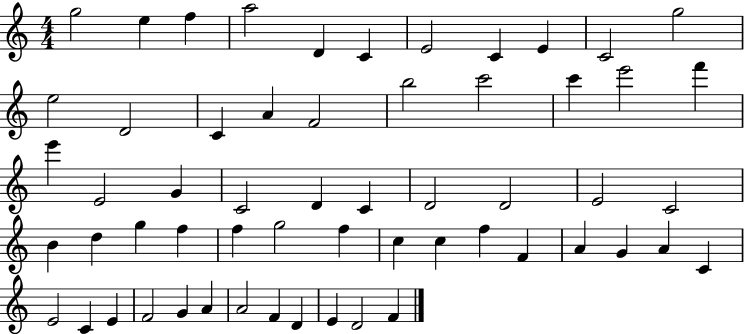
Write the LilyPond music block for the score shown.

{
  \clef treble
  \numericTimeSignature
  \time 4/4
  \key c \major
  g''2 e''4 f''4 | a''2 d'4 c'4 | e'2 c'4 e'4 | c'2 g''2 | \break e''2 d'2 | c'4 a'4 f'2 | b''2 c'''2 | c'''4 e'''2 f'''4 | \break e'''4 e'2 g'4 | c'2 d'4 c'4 | d'2 d'2 | e'2 c'2 | \break b'4 d''4 g''4 f''4 | f''4 g''2 f''4 | c''4 c''4 f''4 f'4 | a'4 g'4 a'4 c'4 | \break e'2 c'4 e'4 | f'2 g'4 a'4 | a'2 f'4 d'4 | e'4 d'2 f'4 | \break \bar "|."
}